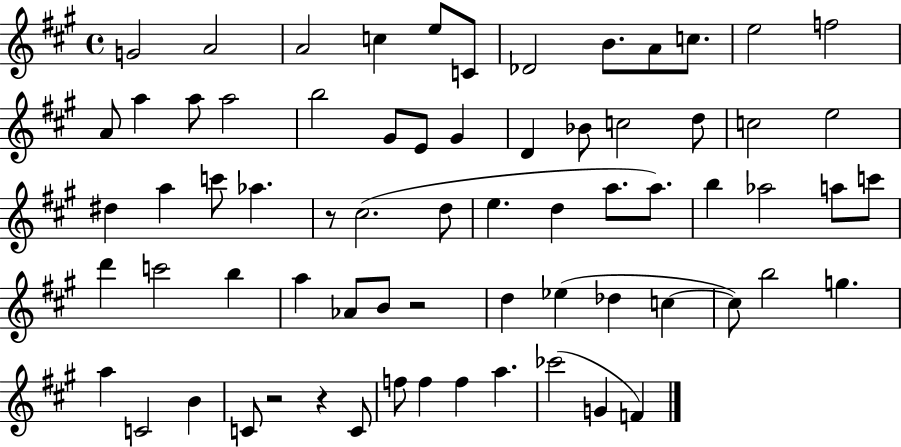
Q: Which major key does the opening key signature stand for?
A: A major